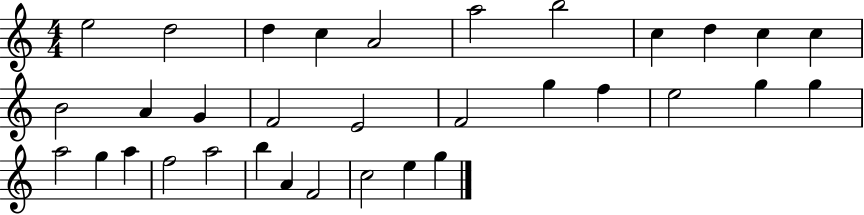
{
  \clef treble
  \numericTimeSignature
  \time 4/4
  \key c \major
  e''2 d''2 | d''4 c''4 a'2 | a''2 b''2 | c''4 d''4 c''4 c''4 | \break b'2 a'4 g'4 | f'2 e'2 | f'2 g''4 f''4 | e''2 g''4 g''4 | \break a''2 g''4 a''4 | f''2 a''2 | b''4 a'4 f'2 | c''2 e''4 g''4 | \break \bar "|."
}